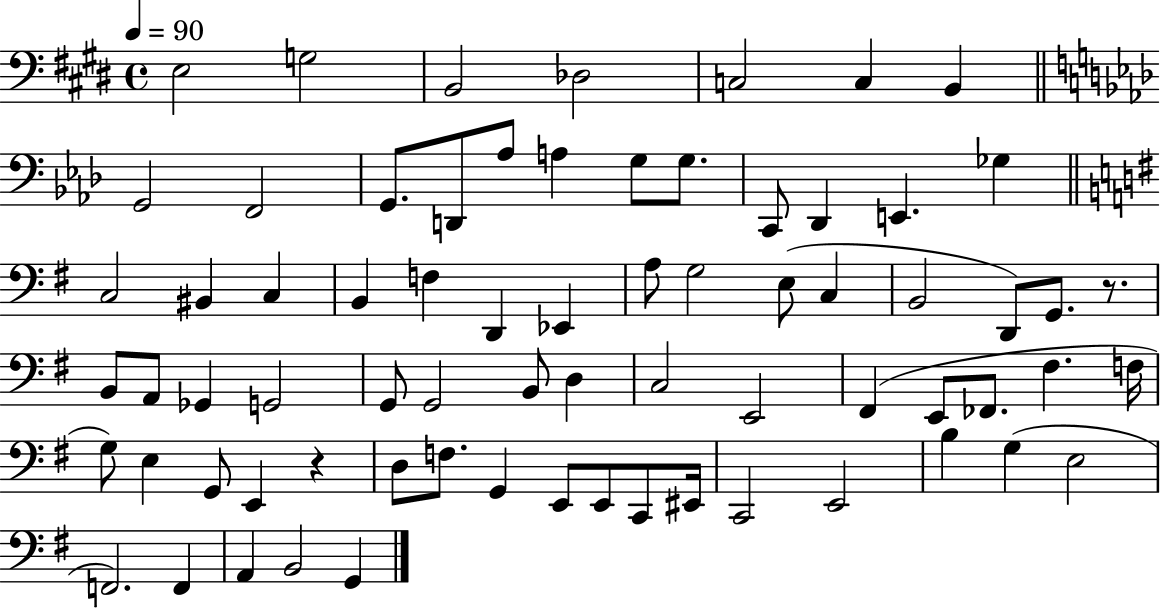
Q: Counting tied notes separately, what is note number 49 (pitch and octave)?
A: G3